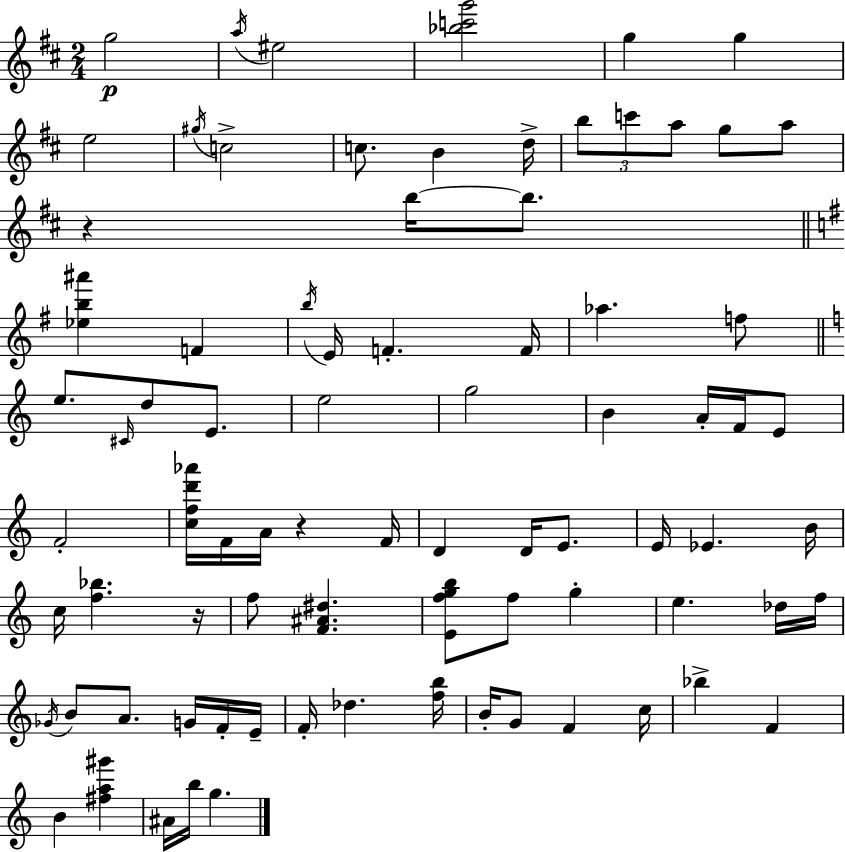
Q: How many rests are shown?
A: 3